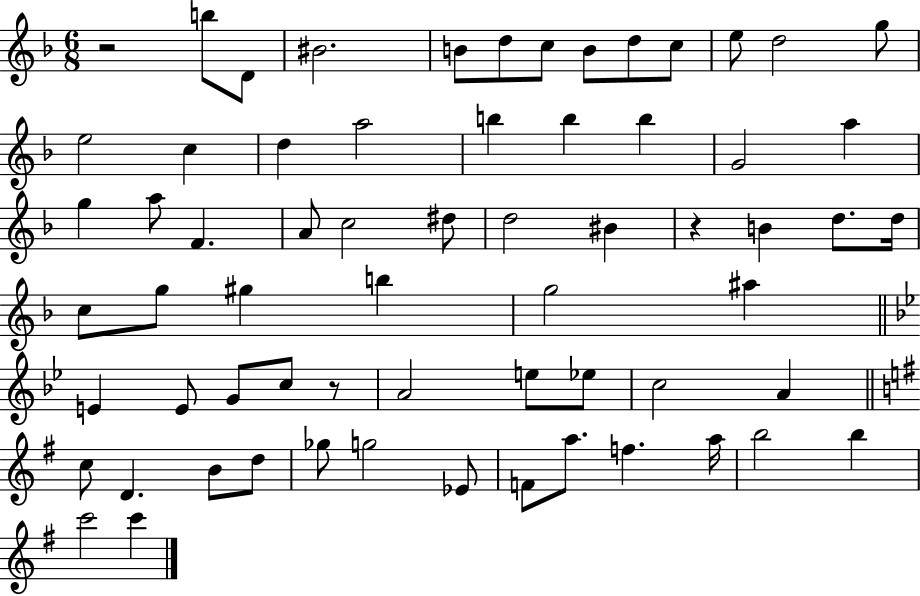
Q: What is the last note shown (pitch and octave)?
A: C6